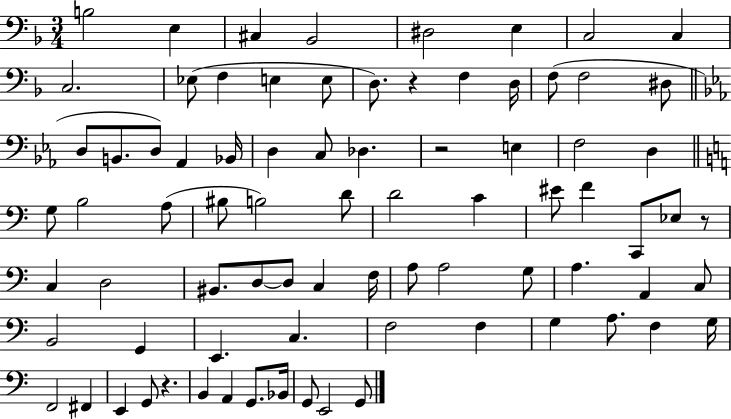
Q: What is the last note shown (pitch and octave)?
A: G2